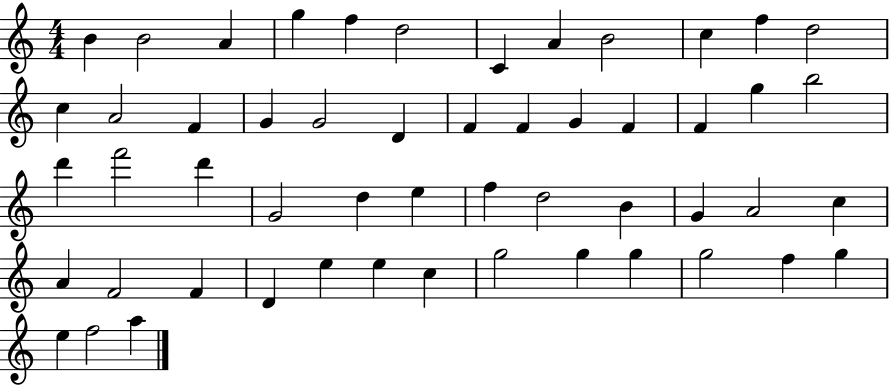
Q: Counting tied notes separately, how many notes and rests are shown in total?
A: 53